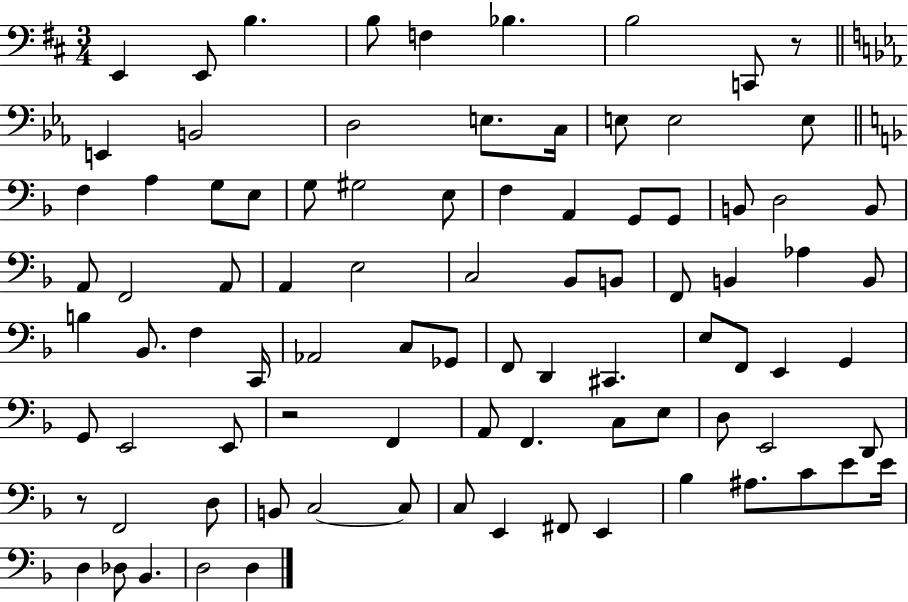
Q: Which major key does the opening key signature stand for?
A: D major